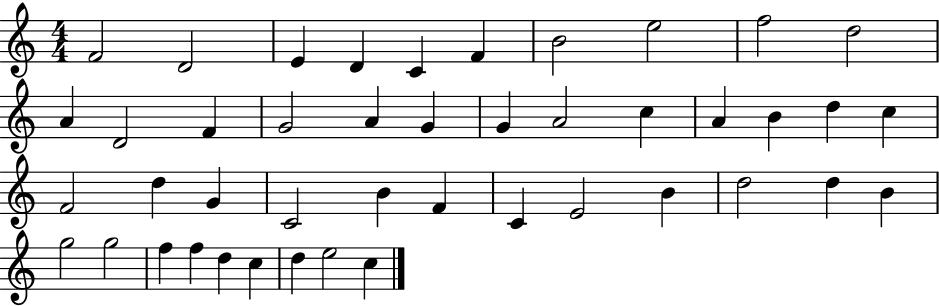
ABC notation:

X:1
T:
M:4/4
L:1/8
K:C
F4 D4 | E2 D2 C2 F2 | B4 e4 | f4 d4 |
A2 D4 F2 | G4 A2 G2 | G2 A4 c2 | A2 B2 d2 c2 |
F4 d2 G2 | C4 B2 F2 | C2 E4 B2 | d4 d2 B2 |
g4 g4 | f2 f2 d2 c2 | d2 e4 c2 |]